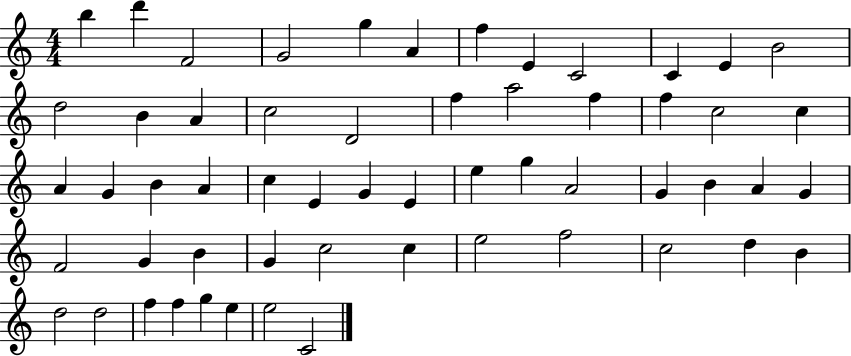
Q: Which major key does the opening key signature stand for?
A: C major